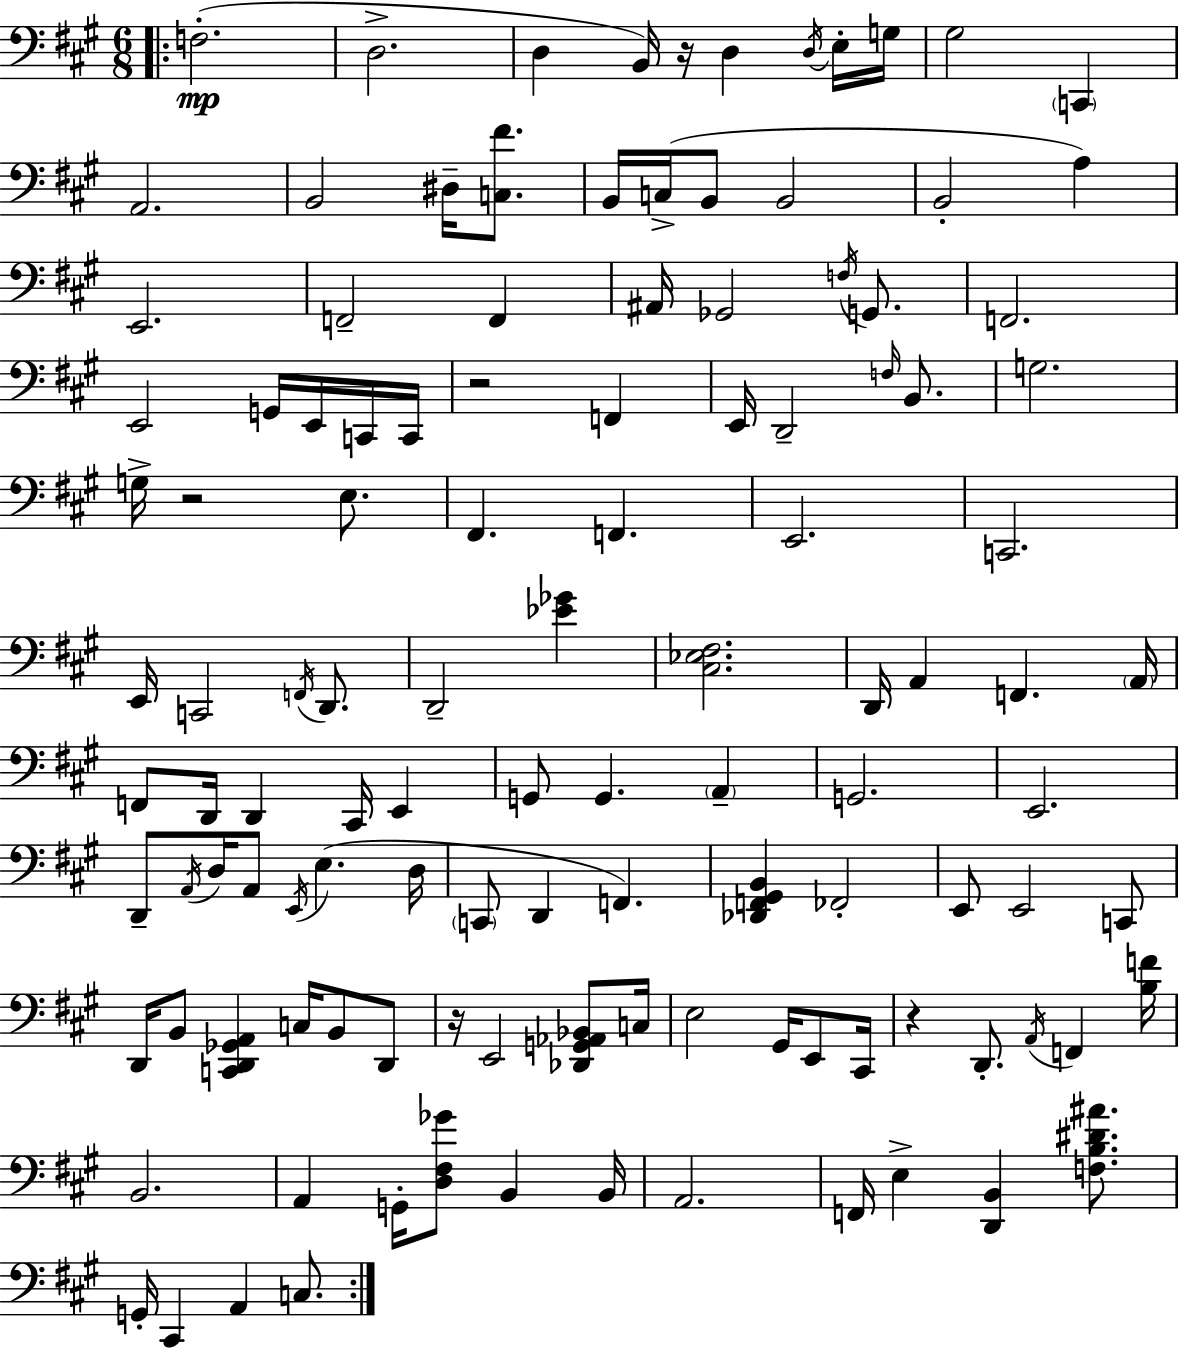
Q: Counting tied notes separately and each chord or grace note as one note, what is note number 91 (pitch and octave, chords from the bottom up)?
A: E3